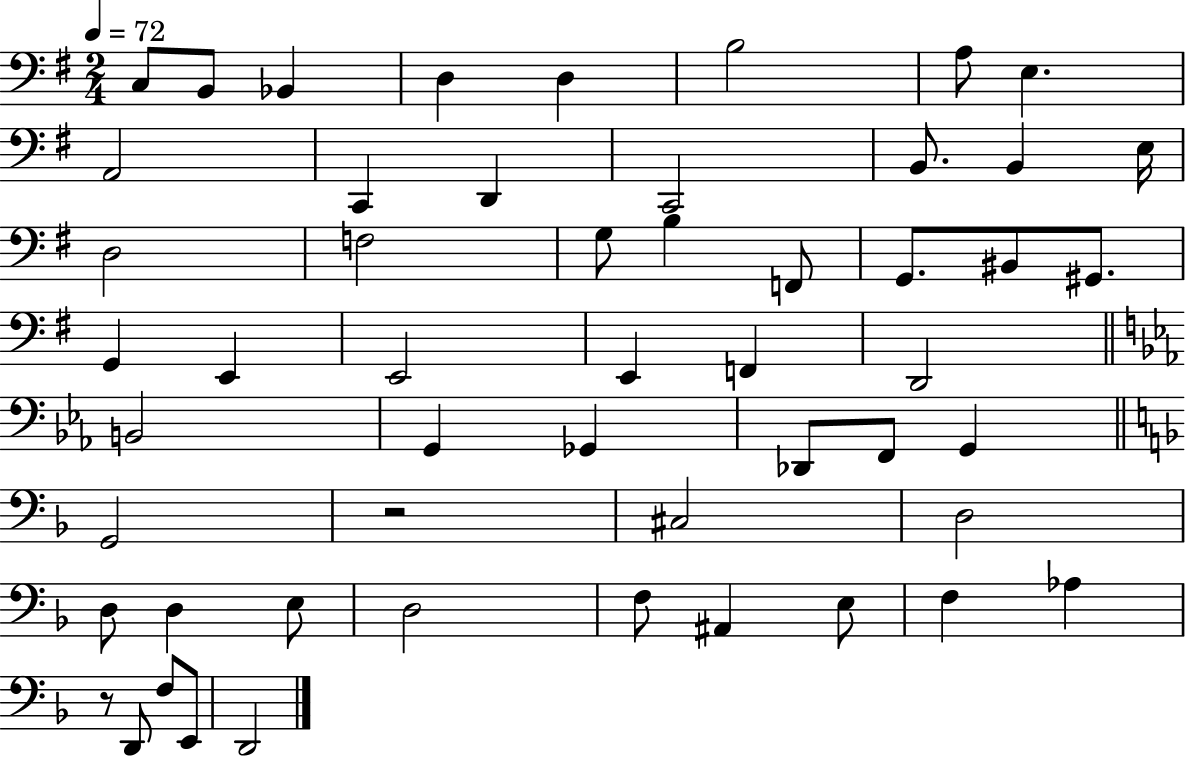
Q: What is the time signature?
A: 2/4